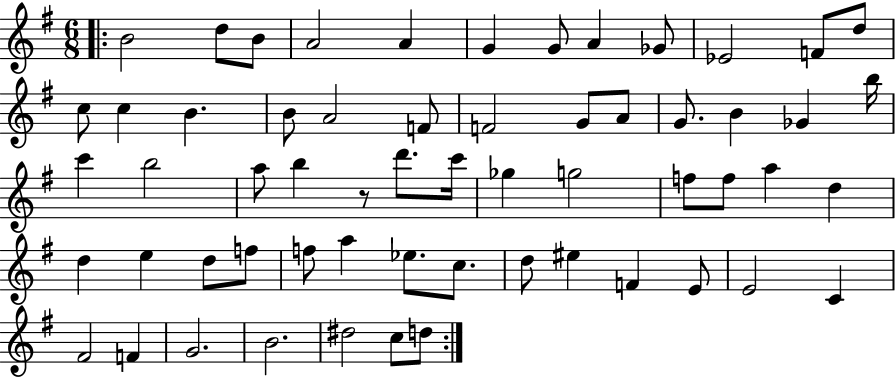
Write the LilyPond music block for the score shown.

{
  \clef treble
  \numericTimeSignature
  \time 6/8
  \key g \major
  \repeat volta 2 { \bar ".|:" b'2 d''8 b'8 | a'2 a'4 | g'4 g'8 a'4 ges'8 | ees'2 f'8 d''8 | \break c''8 c''4 b'4. | b'8 a'2 f'8 | f'2 g'8 a'8 | g'8. b'4 ges'4 b''16 | \break c'''4 b''2 | a''8 b''4 r8 d'''8. c'''16 | ges''4 g''2 | f''8 f''8 a''4 d''4 | \break d''4 e''4 d''8 f''8 | f''8 a''4 ees''8. c''8. | d''8 eis''4 f'4 e'8 | e'2 c'4 | \break fis'2 f'4 | g'2. | b'2. | dis''2 c''8 d''8 | \break }
}